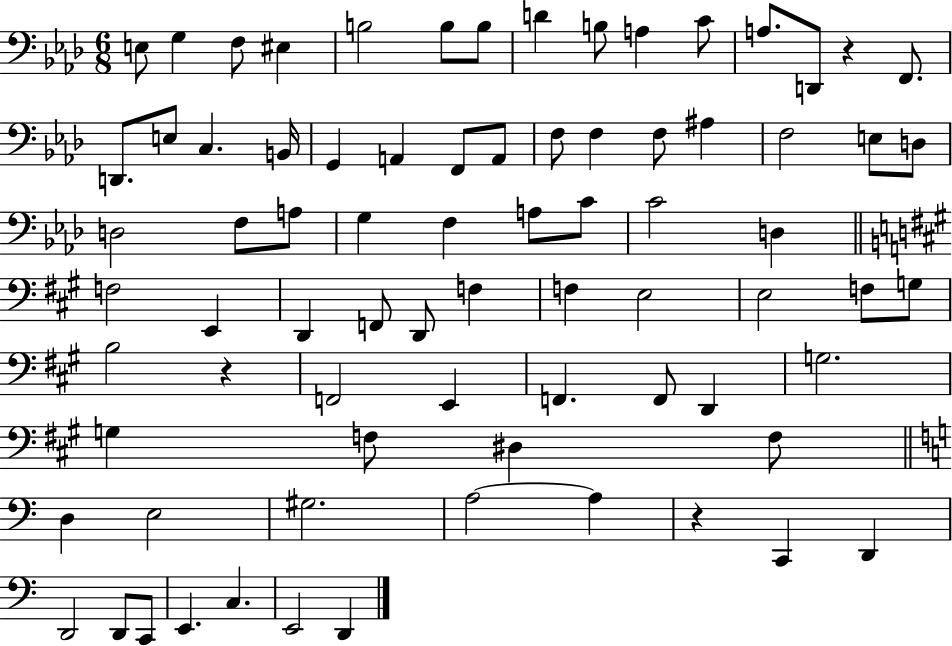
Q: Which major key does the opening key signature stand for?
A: Ab major